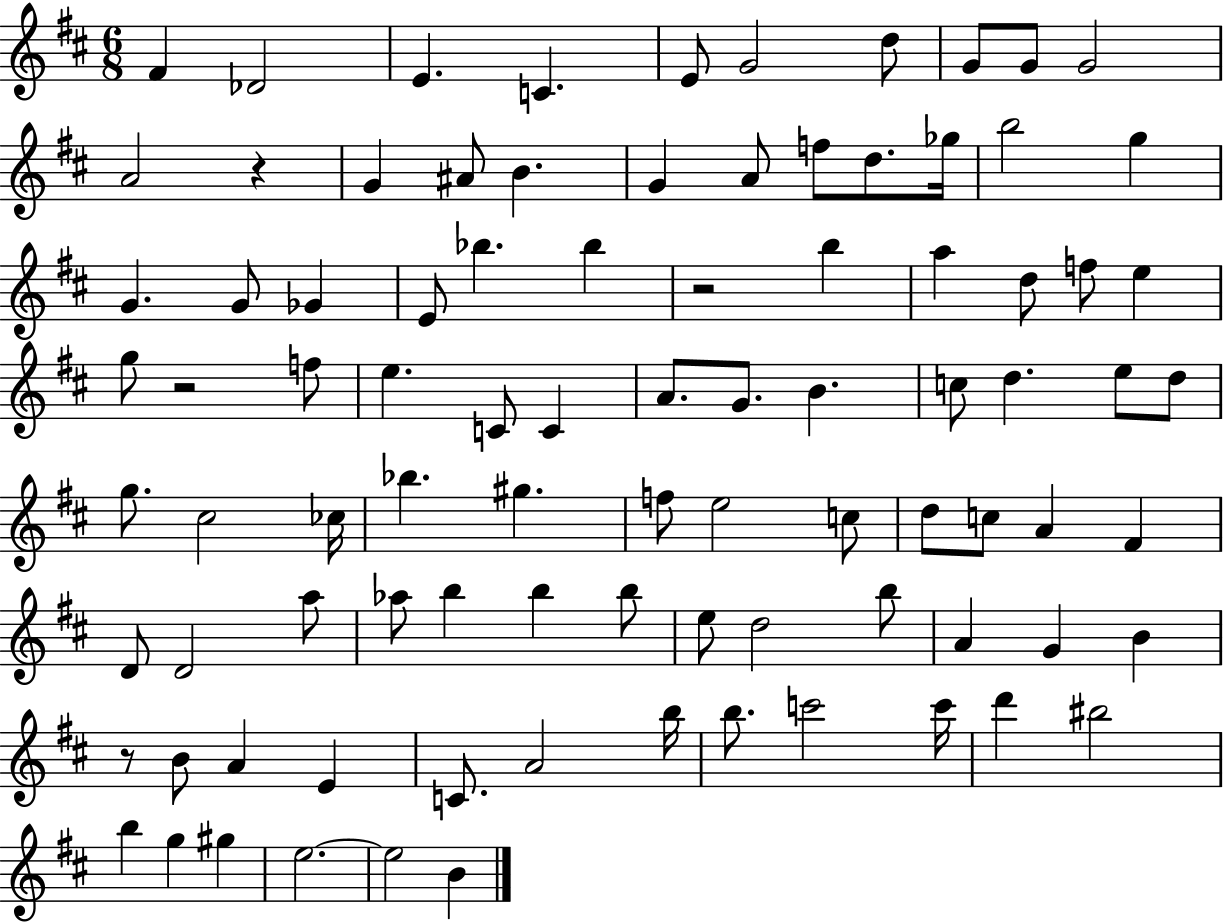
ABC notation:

X:1
T:
M:6/8
L:1/8
K:D
F2 _D4 | E3 =C3 | E G4 d | G G G4 |
A4 z2 | G2 ^A B3 | G2 A =f d3/2 _g/2 | b4 g2 |
G3 G _G2 | E _b3 _b2 | z4 b2 | a2 d =f e2 |
g z4 =f | e3 =C =C2 | A3/2 G3/2 B3 | =c d3 e d |
g3/2 c4 _c/2 | _b3 ^g3 | =f e4 =c | d =c A2 F2 |
D D4 a | _a b2 b2 b | e d4 b | A2 G2 B2 |
z B A2 E2 | =C3/2 A4 b/2 | b3/2 =c'4 =c'/2 | d'2 ^b4 |
b2 g2 ^g2 | e6- | e4 B2 |]